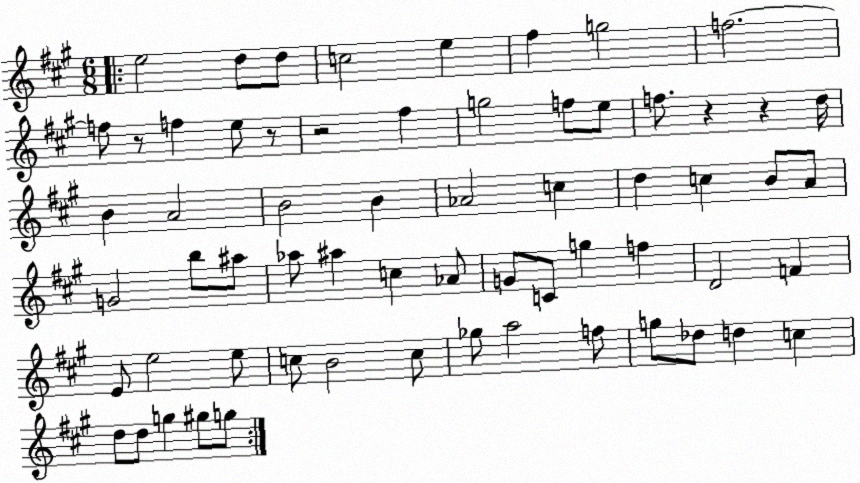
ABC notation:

X:1
T:
M:6/8
L:1/8
K:A
|: e4 d d | =c4 e2 | f2 =g4 | =f6- |
=f z =f2 e z | z4 f2 | =g4 =f e | =f3/2 z2 z2 d/2 |
B2 A4 | B4 B2 | _A4 =c2 | d2 =c2 B A |
=G4 b ^a | _a ^a2 =c2 _A | =G =C =g2 =f2 | D4 =F2 |
E e4 e | =c B4 =c | _g a4 =f | =g _d =d2 =c2 |
d d =g2 ^g =g :|